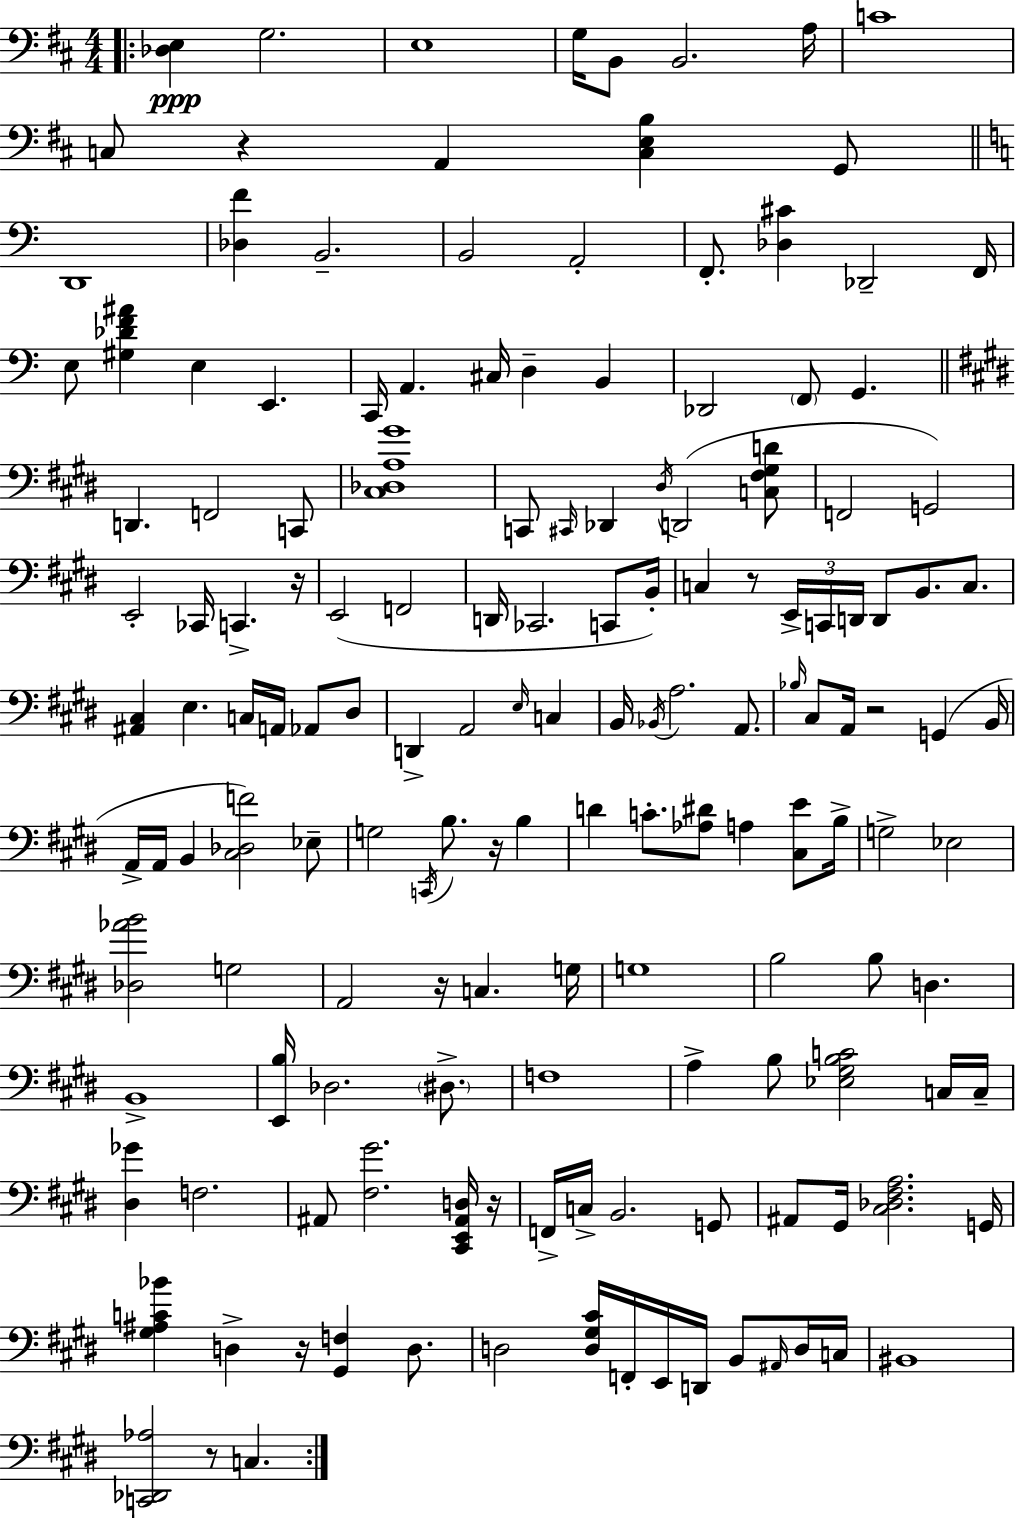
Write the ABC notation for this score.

X:1
T:
M:4/4
L:1/8
K:D clef=bass
|: !ppp![_D,E,]2 G,6 | E,8 | G,/2 B,, B,,6 A,/2 | =C8 |
=C, z2 A,,2 [=C,E,B,]2 G,, ||
K:C clef=bass
D,,8 | [_D,F]2 !tenuto!B,,6 | B,,4 .A,,4 | .F,,3/2 [_D,^C]2 !tenuto!_D,,4 F,,/2 |
E, [^G,_DF^A]2 E,2 E,,3 | C,,/2 A,,3 ^C,/2 !tenuto!D,2 B,,2 | _D,,4 F,, G,,3 ||
K:E clef=bass
=D,,3 =F,,4 =C,, | [C,_D,A,G]8 | =C,, {^C,,/2} _D,,2 {/^D,/2} (=D,,4 [=C,F,G,=D] | =F,,4 =G,,4) |
.E,,4 _C,,/2 !accent!=C,,3 z/2 | (E,,4 =F,,4 | =D,,/2 _C,,6 =C,, .B,,/2) | =C,2 z (3!accent!E,,/2 =C,,/2 =D,,/2 =D,, B,,3/2 =C,3/2 |
[^A,,C,]2 E,3 =C,/2 =A,,/2 _A,, D, | !accent!=D,,2 A,,4 {E,/2} =C,2 | B,,/2 {/_B,,/2} A,6 A,,3/2 | {_B,/2} C, A,,/2 z4 (=G,,2 =B,,/2 |
!accent!A,,/2 A,,/2 B,,2 [C,_D,=F]4) !tenuto!_E, | =G,4 {/=C,,/2} B,3/2 z/2 B,2 | =D2 .=C3/2 [_A,^D] =A,2 [^C,E] !accent!B,/2 | !accent!=G,4 _E,4 |
[_D,_AB]4 =G,4 | A,,4 z/2 =C,3 =G,/2 | =G,8 | B,4 B, =D,3 |
!accent!B,,8 | [E,,B,]/2 _D,6 !accent!^D,3/2 | =F,8 | !accent!A,2 B, [_E,G,B,=C]4 =C,/2 !tenuto!=C,/2 |
[D,_G]2 =F,6 | ^A,, [F,G]6 [C,,E,,^A,,=D,]/2 z/2 | !accent!=F,,/2 !accent!=C,/2 B,,6 =G,, | ^A,, G,,/2 [C,_D,F,=A,]6 =G,,/2 |
[G,^A,=C_B]2 !accent!=D,2 z/2 [G,,=F,]2 =D,3/2 | =D,4 [=D,G,C]/2 .=F,,/2 E,,/2 =D,,/2 B,, {^A,,/2} =D,/2 =C,/2 | ^B,,8 | [=C,,_D,,_A,]4 z =C,3 :|